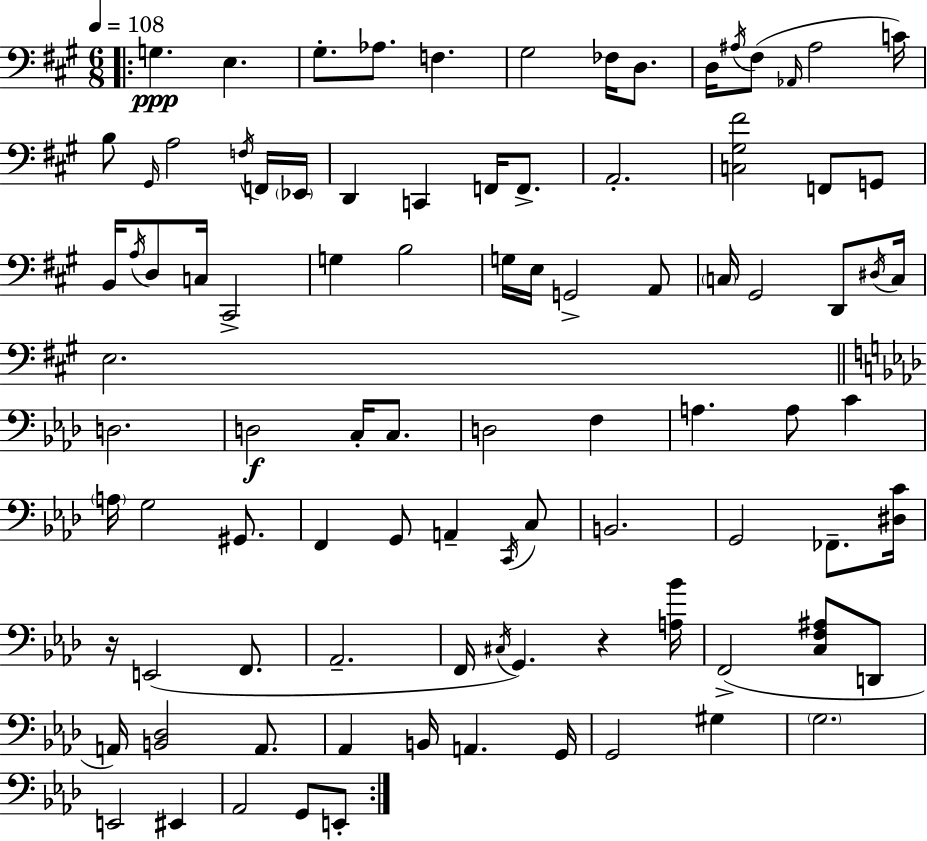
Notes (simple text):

G3/q. E3/q. G#3/e. Ab3/e. F3/q. G#3/h Fb3/s D3/e. D3/s {A#3/s} F#3/e {Ab2/s} A#3/h C4/s B3/e {G#2/s} A3/h {F3/s} F2/s Eb2/s D2/q C2/q F2/s F2/e. A2/h. [C3,G#3,F#4]/h F2/e G2/e B2/s {A3/s} D3/e C3/s C#2/h G3/q B3/h G3/s E3/s G2/h A2/e C3/s G#2/h D2/e {D#3/s} C3/s E3/h. D3/h. D3/h C3/s C3/e. D3/h F3/q A3/q. A3/e C4/q A3/s G3/h G#2/e. F2/q G2/e A2/q {C2/s} C3/e B2/h. G2/h Fb2/e. [D#3,C4]/s R/s E2/h F2/e. Ab2/h. F2/s {C#3/s} G2/q. R/q [A3,Bb4]/s F2/h [C3,F3,A#3]/e D2/e A2/s [B2,Db3]/h A2/e. Ab2/q B2/s A2/q. G2/s G2/h G#3/q G3/h. E2/h E#2/q Ab2/h G2/e E2/e